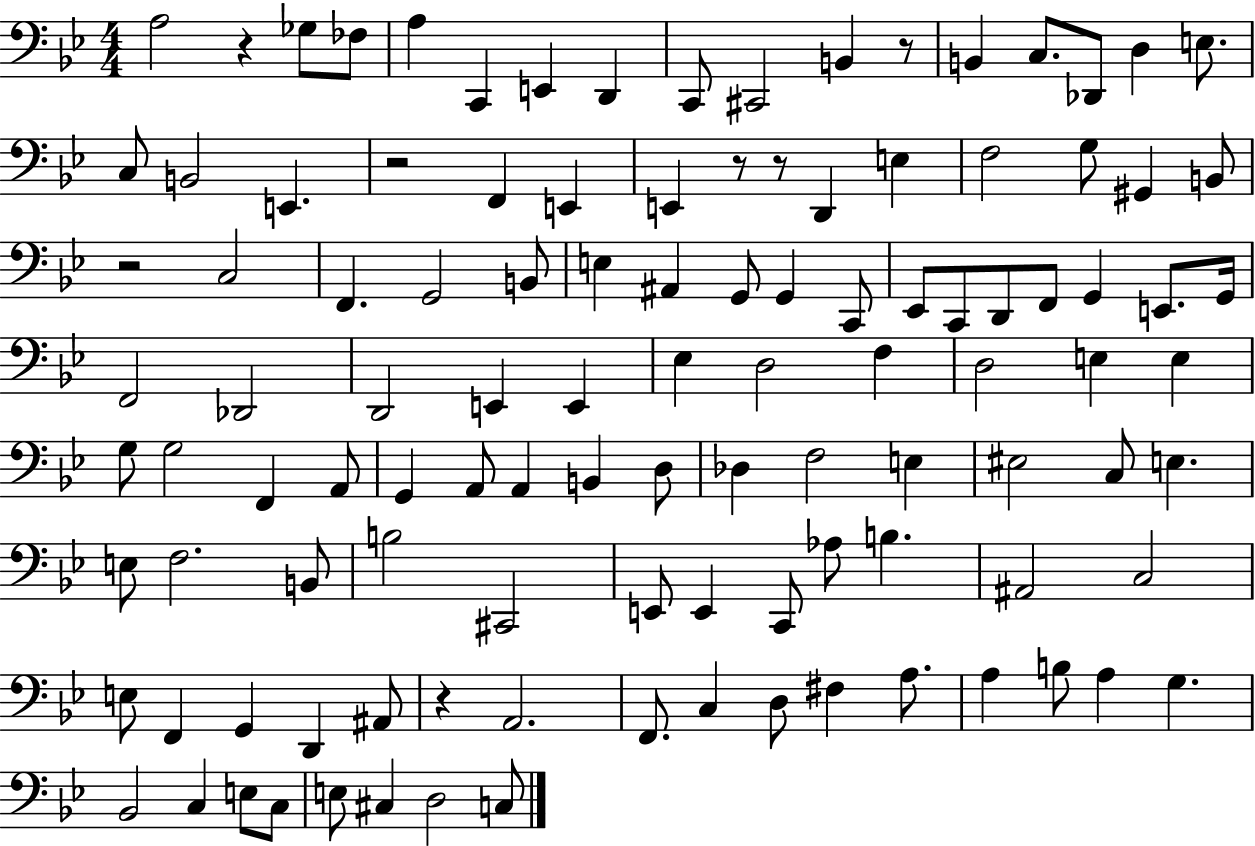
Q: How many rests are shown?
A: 7